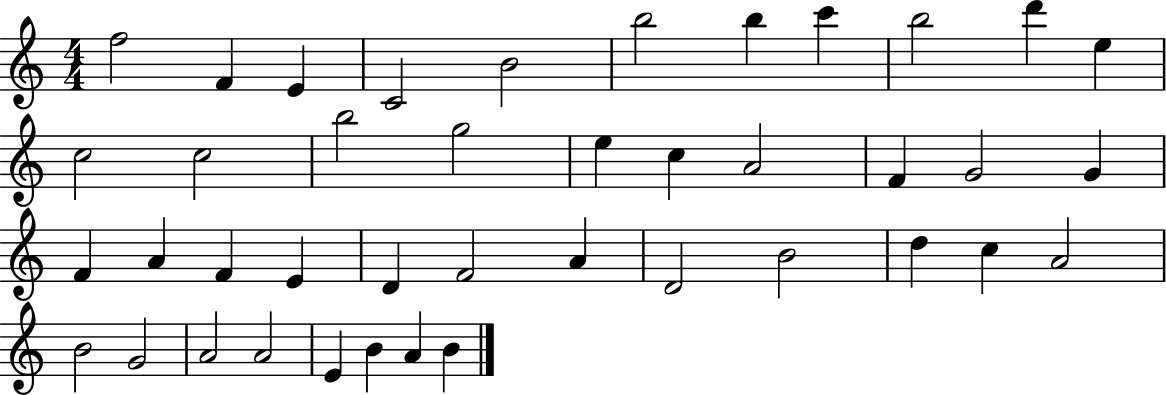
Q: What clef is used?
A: treble